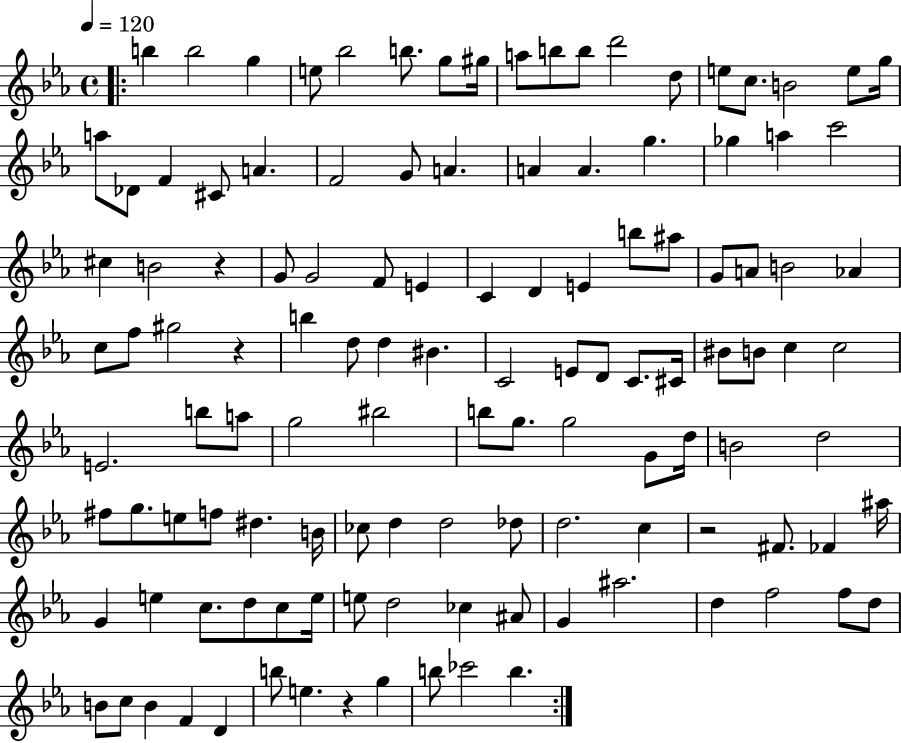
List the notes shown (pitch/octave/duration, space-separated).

B5/q B5/h G5/q E5/e Bb5/h B5/e. G5/e G#5/s A5/e B5/e B5/e D6/h D5/e E5/e C5/e. B4/h E5/e G5/s A5/e Db4/e F4/q C#4/e A4/q. F4/h G4/e A4/q. A4/q A4/q. G5/q. Gb5/q A5/q C6/h C#5/q B4/h R/q G4/e G4/h F4/e E4/q C4/q D4/q E4/q B5/e A#5/e G4/e A4/e B4/h Ab4/q C5/e F5/e G#5/h R/q B5/q D5/e D5/q B#4/q. C4/h E4/e D4/e C4/e. C#4/s B#4/e B4/e C5/q C5/h E4/h. B5/e A5/e G5/h B#5/h B5/e G5/e. G5/h G4/e D5/s B4/h D5/h F#5/e G5/e. E5/e F5/e D#5/q. B4/s Cb5/e D5/q D5/h Db5/e D5/h. C5/q R/h F#4/e. Fb4/q A#5/s G4/q E5/q C5/e. D5/e C5/e E5/s E5/e D5/h Cb5/q A#4/e G4/q A#5/h. D5/q F5/h F5/e D5/e B4/e C5/e B4/q F4/q D4/q B5/e E5/q. R/q G5/q B5/e Cb6/h B5/q.